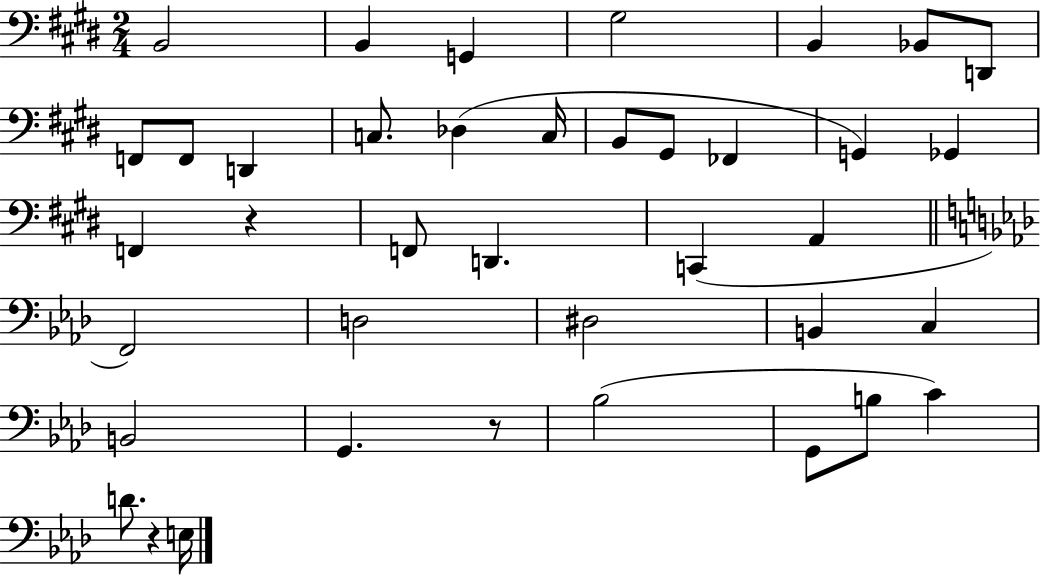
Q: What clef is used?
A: bass